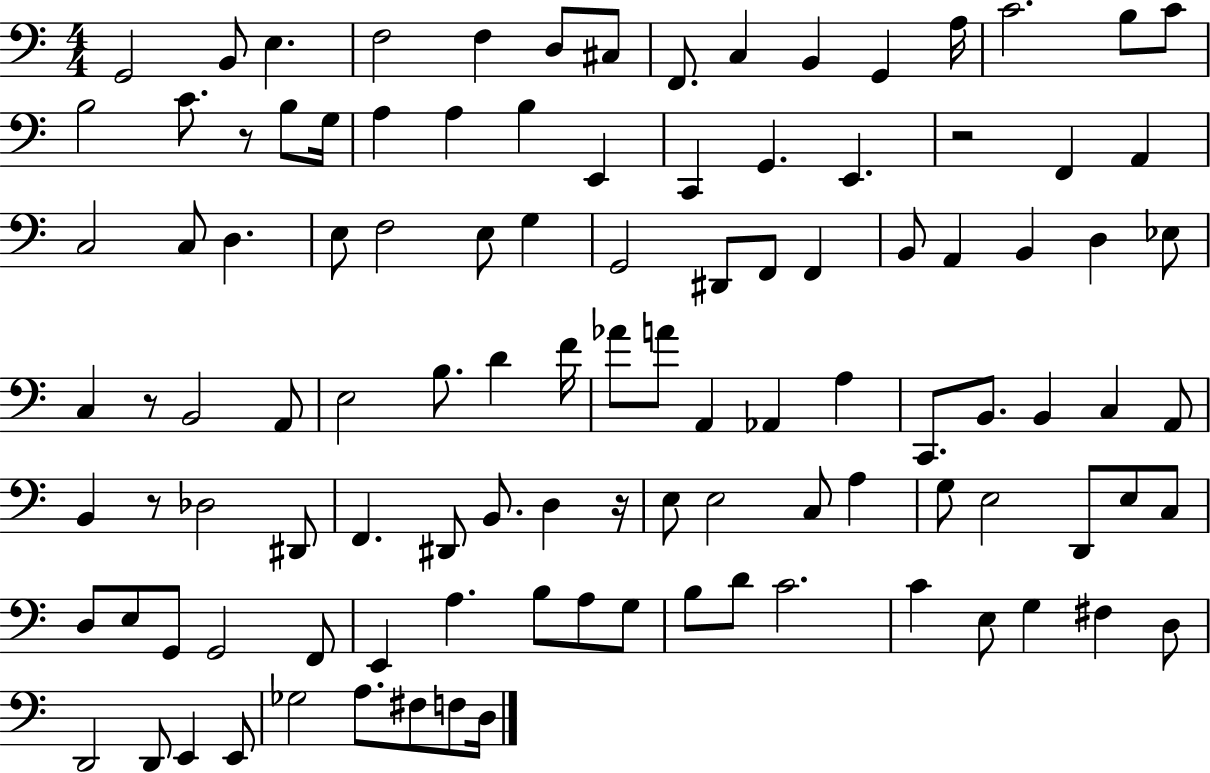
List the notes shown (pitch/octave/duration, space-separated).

G2/h B2/e E3/q. F3/h F3/q D3/e C#3/e F2/e. C3/q B2/q G2/q A3/s C4/h. B3/e C4/e B3/h C4/e. R/e B3/e G3/s A3/q A3/q B3/q E2/q C2/q G2/q. E2/q. R/h F2/q A2/q C3/h C3/e D3/q. E3/e F3/h E3/e G3/q G2/h D#2/e F2/e F2/q B2/e A2/q B2/q D3/q Eb3/e C3/q R/e B2/h A2/e E3/h B3/e. D4/q F4/s Ab4/e A4/e A2/q Ab2/q A3/q C2/e. B2/e. B2/q C3/q A2/e B2/q R/e Db3/h D#2/e F2/q. D#2/e B2/e. D3/q R/s E3/e E3/h C3/e A3/q G3/e E3/h D2/e E3/e C3/e D3/e E3/e G2/e G2/h F2/e E2/q A3/q. B3/e A3/e G3/e B3/e D4/e C4/h. C4/q E3/e G3/q F#3/q D3/e D2/h D2/e E2/q E2/e Gb3/h A3/e. F#3/e F3/e D3/s